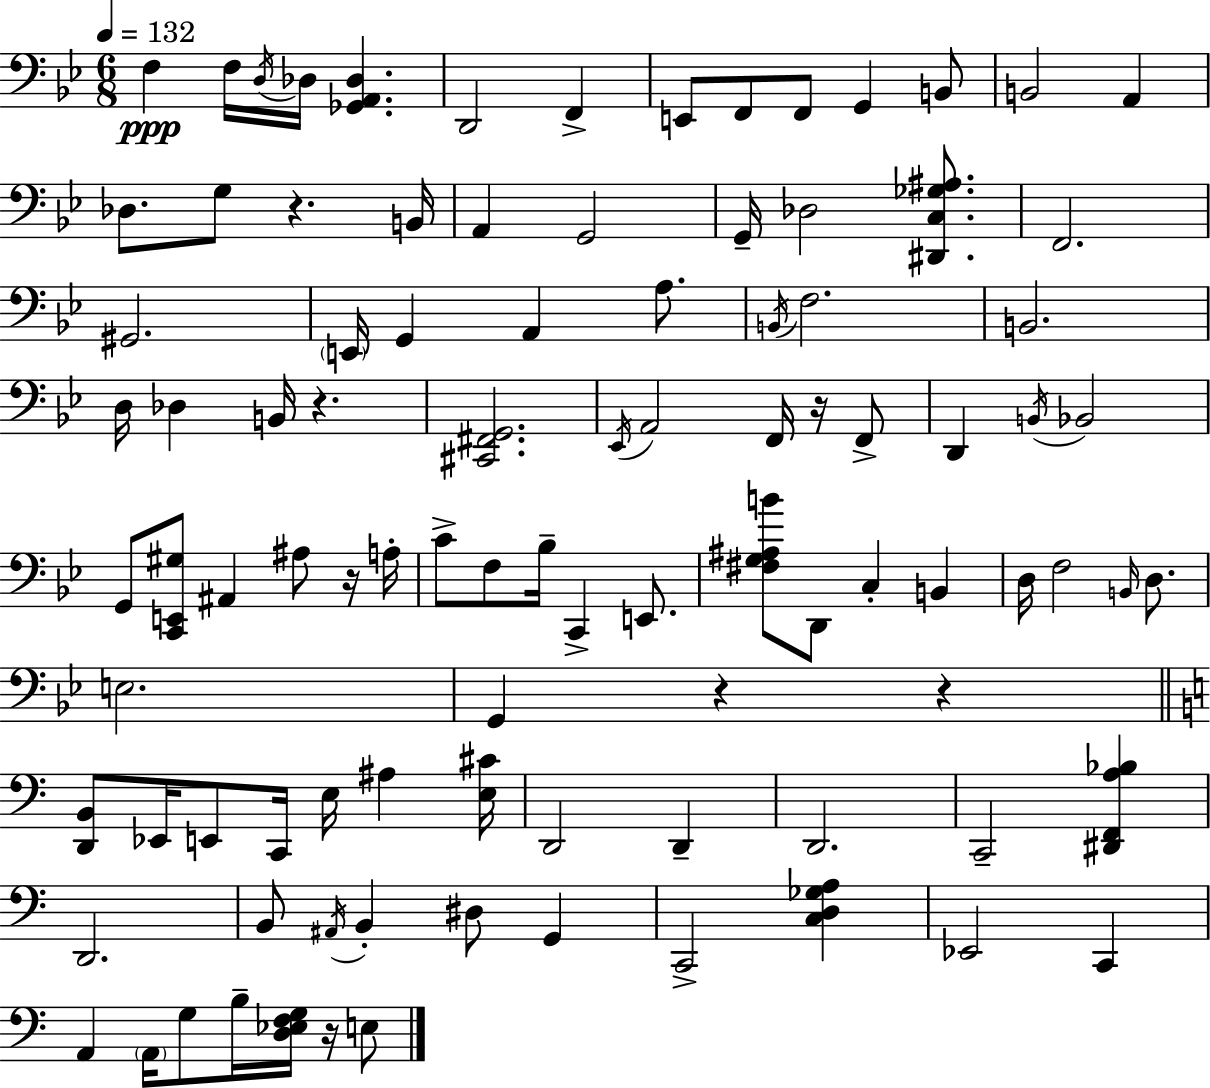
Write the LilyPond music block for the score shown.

{
  \clef bass
  \numericTimeSignature
  \time 6/8
  \key g \minor
  \tempo 4 = 132
  f4\ppp f16 \acciaccatura { d16 } des16 <ges, a, des>4. | d,2 f,4-> | e,8 f,8 f,8 g,4 b,8 | b,2 a,4 | \break des8. g8 r4. b,16 | a,4 g,2 | g,16-- des2 <dis, c ges ais>8. | f,2. | \break gis,2. | \parenthesize e,16 g,4 a,4 a8. | \acciaccatura { b,16 } f2. | b,2. | \break d16 des4 b,16 r4. | <cis, fis, g,>2. | \acciaccatura { ees,16 } a,2 f,16 r16 f,8-> | d,4 \acciaccatura { b,16 } bes,2 | \break g,8 <c, e, gis>8 ais,4 ais8 r16 a16-. | c'8-> f8 bes16-- c,4-> e,8. | <fis g ais b'>8 d,8 c4-. b,4 | d16 f2 \grace { b,16 } d8. | \break e2. | g,4 r4 r4 | \bar "||" \break \key c \major <d, b,>8 ees,16 e,8 c,16 e16 ais4 <e cis'>16 | d,2 d,4-- | d,2. | c,2-- <dis, f, a bes>4 | \break d,2. | b,8 \acciaccatura { ais,16 } b,4-. dis8 g,4 | c,2-> <c d ges a>4 | ees,2 c,4 | \break a,4 \parenthesize a,16 g8 b16-- <d ees f g>16 r16 e8 | \bar "|."
}